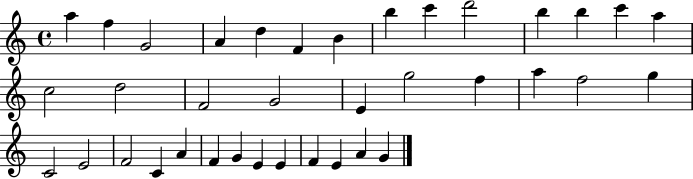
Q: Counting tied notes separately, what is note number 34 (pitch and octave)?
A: F4